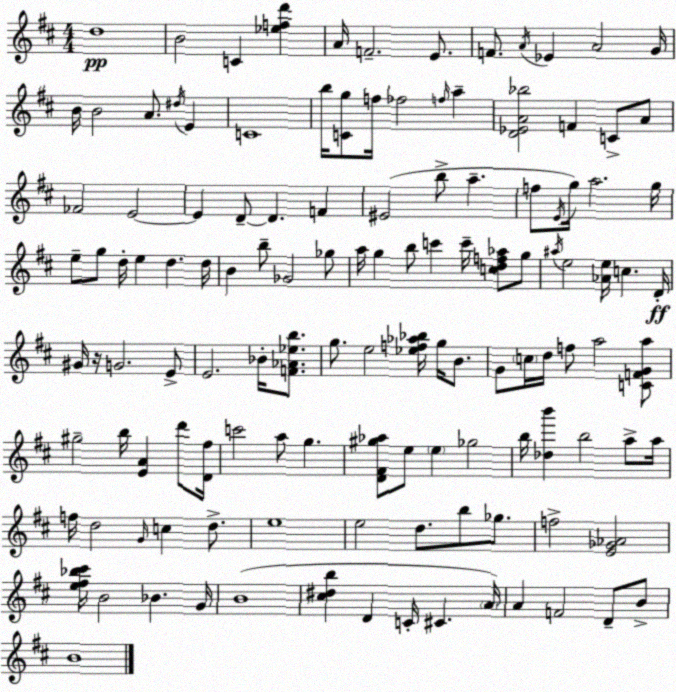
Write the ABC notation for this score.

X:1
T:
M:4/4
L:1/8
K:D
!pp!d8 | B4 =C2 [_e=fd']2 | A/2 !tenuto!=F6 E3/2 | =F3/2 {/A/2} _E2 A4 G/2 |
B/2 B4 A3/2 {/^d/2} E2 | =C8 | b/2 [=Cg] =f/2 _f4 {=f/2} !tenuto!a2 | [D_EA_b]4 =F2 !accent!=C A |
_F4 E4- | E2 !tenuto!D- D3 =F2 | (^E4 !accent!b !tenuto!a3 | =f {/E/2} g/2) a6 g/2 |
!tenuto!e g .d/2 e2 d3 d/2 | B2 !tenuto!b _G4 _g | a/2 g2 b =c'2 !tenuto!=c'/2 [=cd=f_a] g | {/^a/2} e4 [_Ae]/2 =c3 !ff!.D/2 |
^G/2 z/2 =G6 !accent!E | E6 ._B/2 [=F_A_e=b]3/2 | g3/2 e4 [_e=f_a_b]/2 g/2 =B3/2 | G =c/2 d/2 =f a4 [=C=FGa] |
!tenuto!^g4 b/2 [EA]2 d' [Df]/2 | =c'4 a g3 | [DF^g_a] e e2 _g4 | b/2 [_db']2 b4 !accent!a a/2 |
=f/2 d4 {G/2} =c2 !accent!d3/2 | e8 | e4 d3/2 b _g3/2 | !accent!=f4 [E_G_A]4 |
[ef_bc']/2 =B4 _B3 G/2 | (B8 | [c^db]2 =D2 .=C/2 ^C3 A/2) | A2 =F4 !tenuto!D !accent!B |
B8 |]